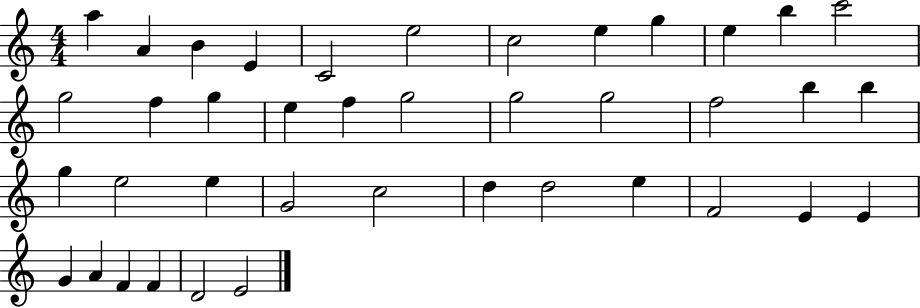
X:1
T:
M:4/4
L:1/8
K:C
a2 A2 B2 E2 | C4 e4 | c4 e2 g2 | e2 b2 c'4 |
g4 f2 g2 | e2 f2 g4 | g4 g4 | f4 b2 b2 |
g2 e4 e2 | G4 c4 | d2 d4 e2 | F4 E2 E2 |
G2 A2 F2 F2 | D4 E4 |]